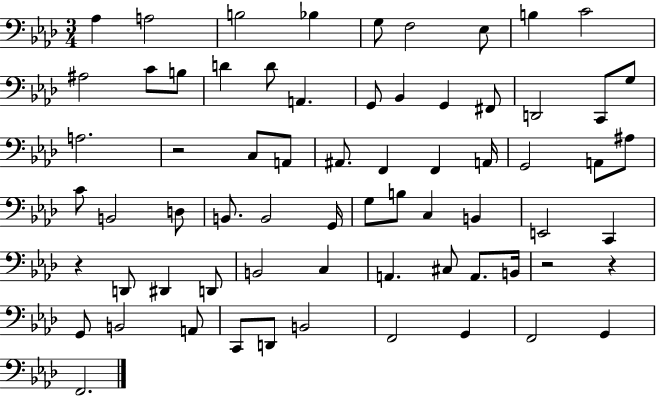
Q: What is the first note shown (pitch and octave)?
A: Ab3